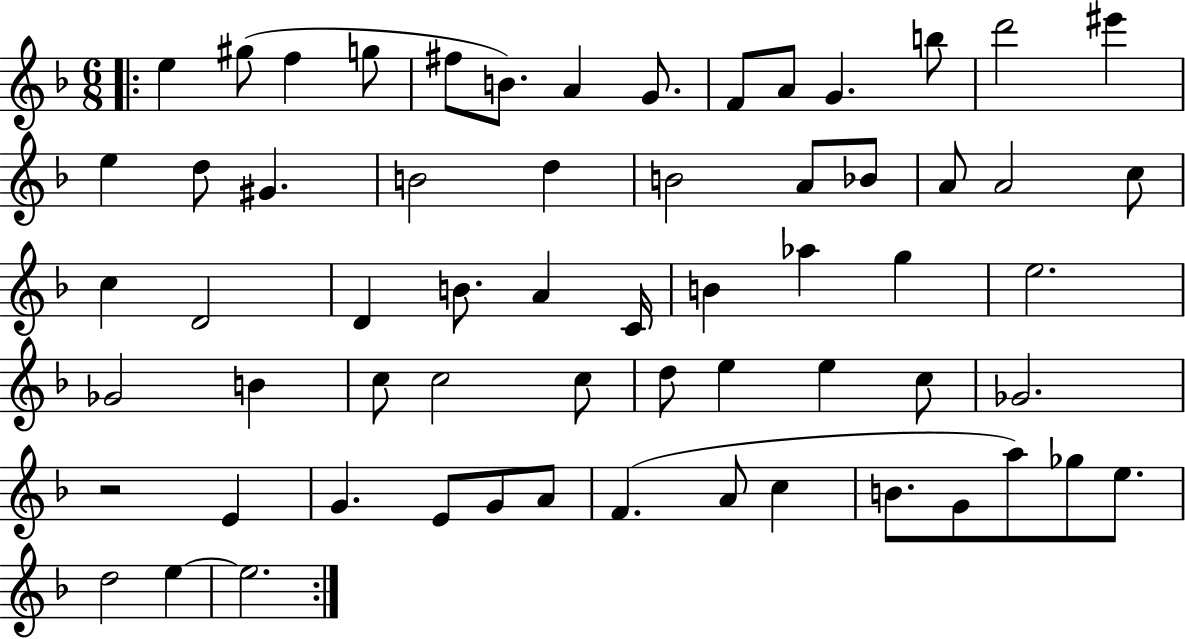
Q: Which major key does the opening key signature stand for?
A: F major